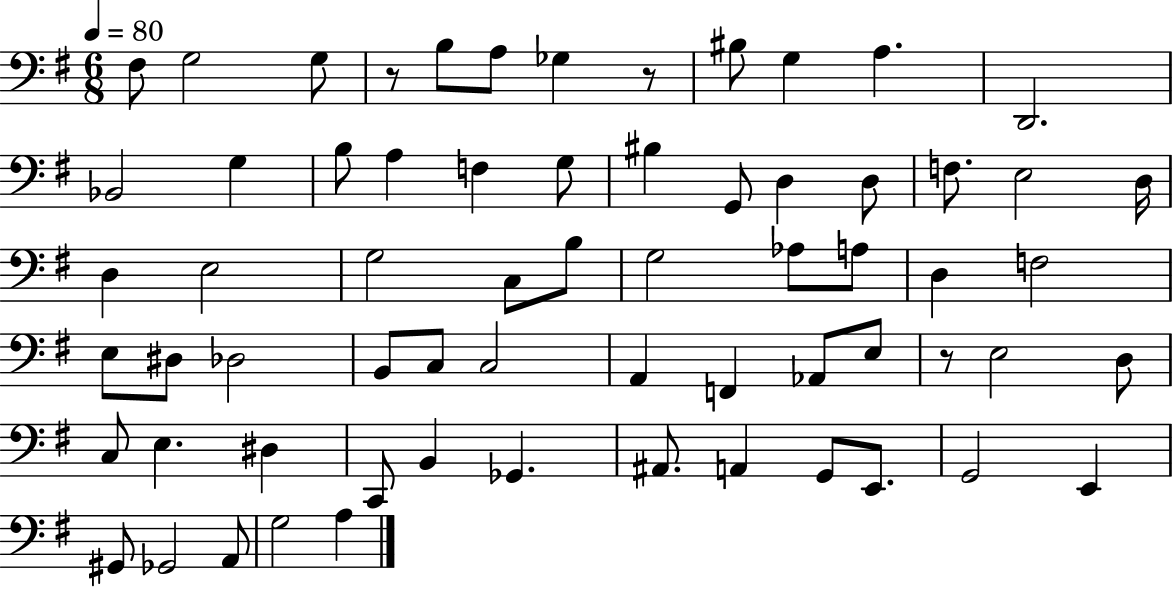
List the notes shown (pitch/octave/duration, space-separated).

F#3/e G3/h G3/e R/e B3/e A3/e Gb3/q R/e B#3/e G3/q A3/q. D2/h. Bb2/h G3/q B3/e A3/q F3/q G3/e B#3/q G2/e D3/q D3/e F3/e. E3/h D3/s D3/q E3/h G3/h C3/e B3/e G3/h Ab3/e A3/e D3/q F3/h E3/e D#3/e Db3/h B2/e C3/e C3/h A2/q F2/q Ab2/e E3/e R/e E3/h D3/e C3/e E3/q. D#3/q C2/e B2/q Gb2/q. A#2/e. A2/q G2/e E2/e. G2/h E2/q G#2/e Gb2/h A2/e G3/h A3/q